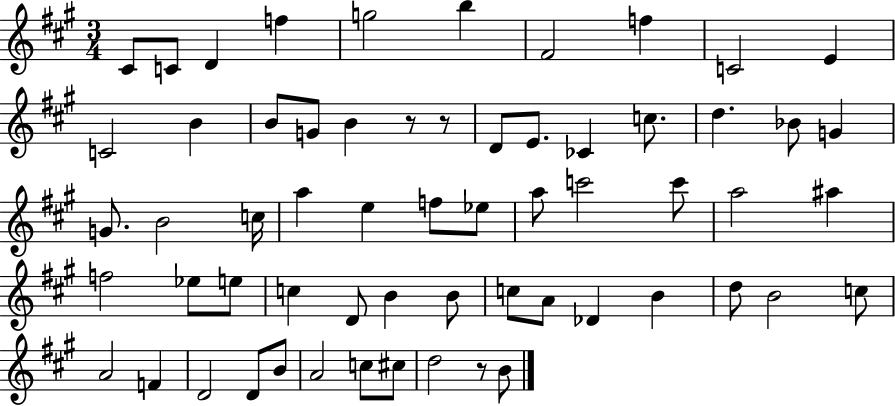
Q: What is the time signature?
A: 3/4